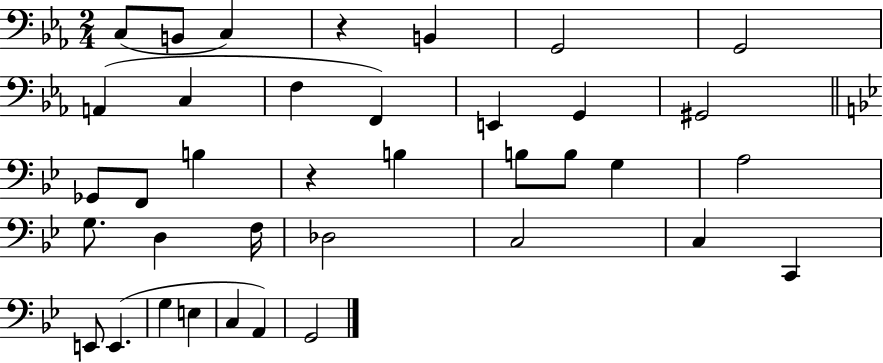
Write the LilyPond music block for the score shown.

{
  \clef bass
  \numericTimeSignature
  \time 2/4
  \key ees \major
  c8( b,8 c4) | r4 b,4 | g,2 | g,2 | \break a,4( c4 | f4 f,4) | e,4 g,4 | gis,2 | \break \bar "||" \break \key bes \major ges,8 f,8 b4 | r4 b4 | b8 b8 g4 | a2 | \break g8. d4 f16 | des2 | c2 | c4 c,4 | \break e,8 e,4.( | g4 e4 | c4 a,4) | g,2 | \break \bar "|."
}